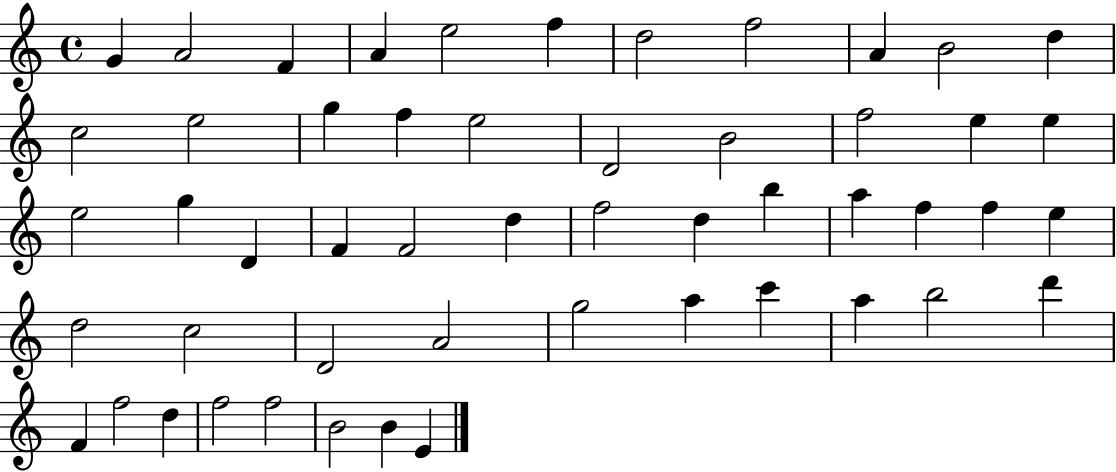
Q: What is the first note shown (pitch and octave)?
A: G4